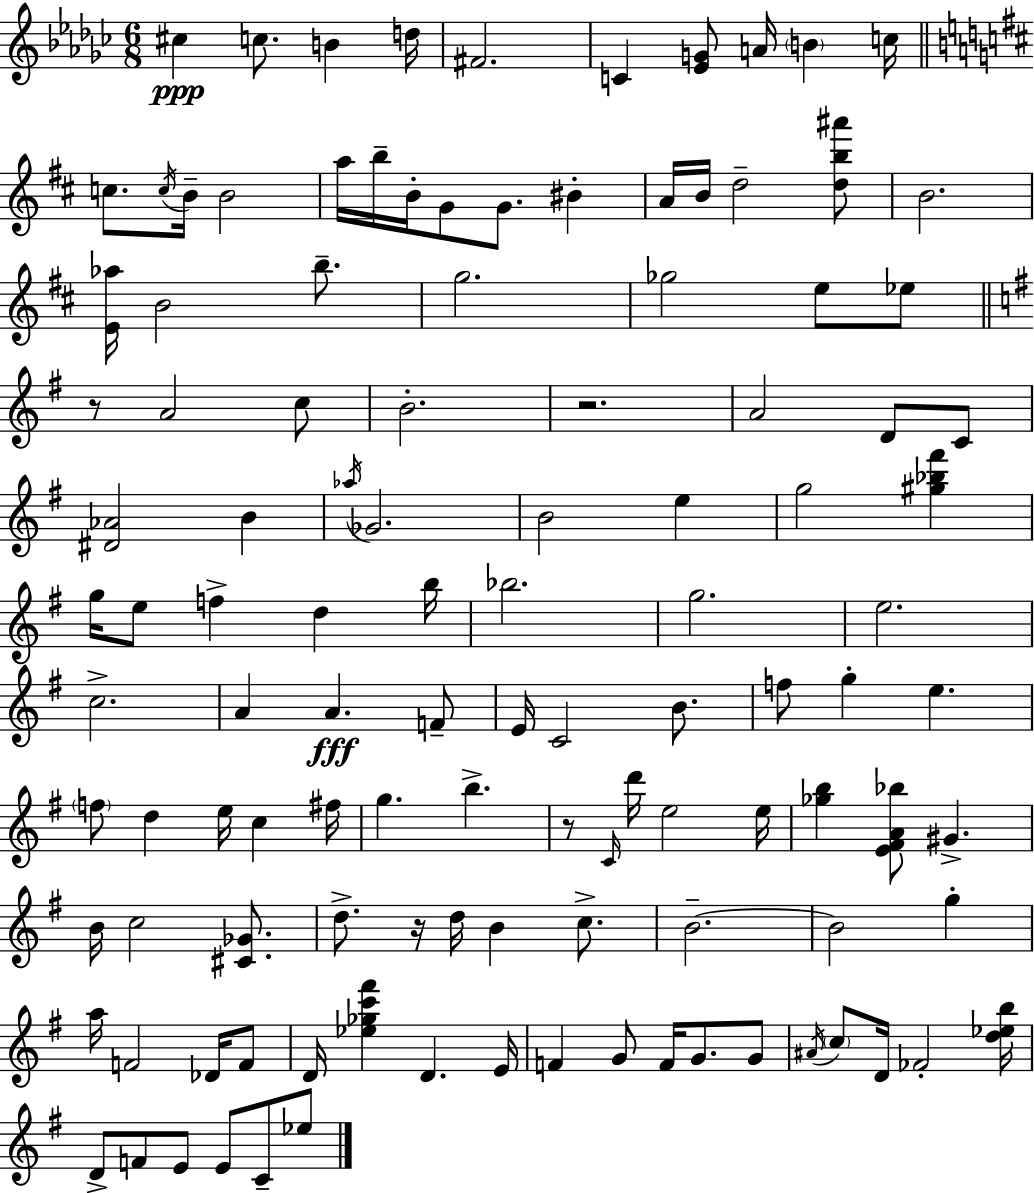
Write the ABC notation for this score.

X:1
T:
M:6/8
L:1/8
K:Ebm
!ppp!^c2 =c3/2 =B2 =d/2 | ^F6 | =C2 [E=G] =A/2 =B2 =c/2 ||
K:Bm
=c3/2 {/=c/2} !tenuto!B/2 B4 | a/2 !tenuto!b/2 .B/2 G G3/2 .^B2 | A/2 B/2 !tenuto!d4 [db^a'] | B6 |
[E_a]/2 B4 !tenuto!b3/2 | g6 | _g4 e _e ||
K:G
z A4 c | .B6 | z6 | A4 D C |
[^D_A]4 B2 | {/_a/2} _G6 | B4 e2 | g4 [^g_bf']2 |
g/2 e !accent!=f2 d2 b/2 | _b6 | g6 | e6 |
!accent!c6 | A2 !fff!A3 !tenuto!=F | E/2 C4 B3/2 | =f .g2 e3 |
=f d2 e/2 c2 ^f/2 | g3 !accent!b3 | z {C/2} d'/2 e4 e/2 | [_gb]2 [EFA_b] !accent!^G3 |
B/2 c4 [^C_G]3/2 | !accent!d3/2 z/2 d/2 B2 !accent!c3/2 | !tenuto!B6- | B4 .g2 |
a/2 =F4 _D/2 =F | D/2 [_e_gc'f']2 D3 =E/2 | =F2 G =F/2 G3/2 G | {/^A/2} c D/2 ._F4 [d_eb]/2 |
!accent!D =F E E !tenuto!C _e |]